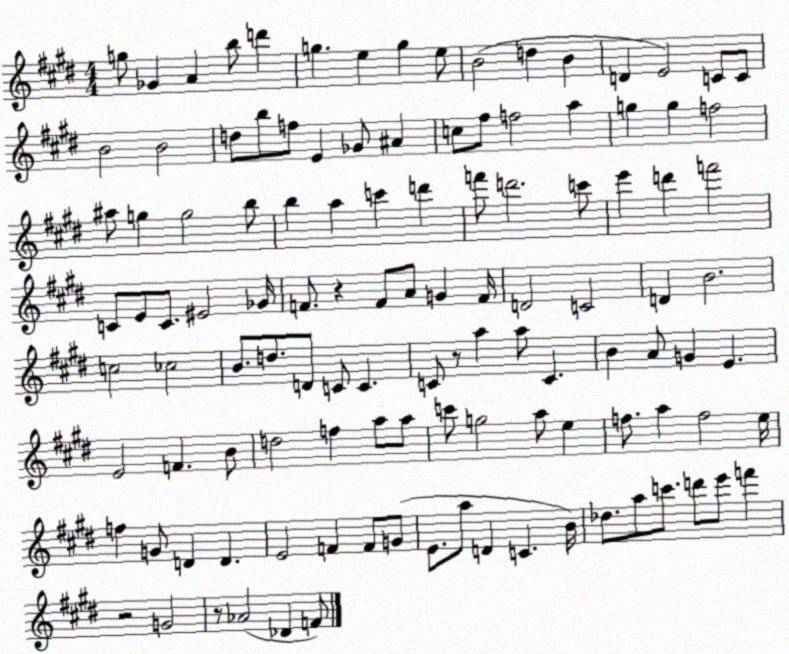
X:1
T:
M:4/4
L:1/8
K:E
=g _G2 A2 b =d'2 | =g3 e2 =g2 e | (B4 =d2 B2 | =D2 E4) =C =C |
B4 B4 | =d b =f E2 _G ^A2 | =c f =f4 a2 | =g2 =g2 =f4 |
^a =g2 =g4 b | b2 a2 =c'2 =d'2 | =f' =d'6 =c' | e'2 =d'2 =f'4 |
=C E =C3/2 ^E4 _G/2 | =F3/2 z2 =F A =G2 =F/2 | =D4 =C4 | =D2 B6 |
=c4 _c4 | B3/2 =d3/2 =D =C =C3 | =C z a2 a =C3 | B2 A =G2 E3 |
E4 =F3 B | =d4 =f2 a a | =c' =g4 a e2 | =f3/2 a2 =f4 e/2 |
=f2 =G =D2 =D3 | E4 =F2 =F (=G | E3/2 a =D2 =C3 B/2) | _d3/2 a =c'3/2 =d' e' =f'2 |
z4 =G4 | z (_A4 _D2 =F) |]